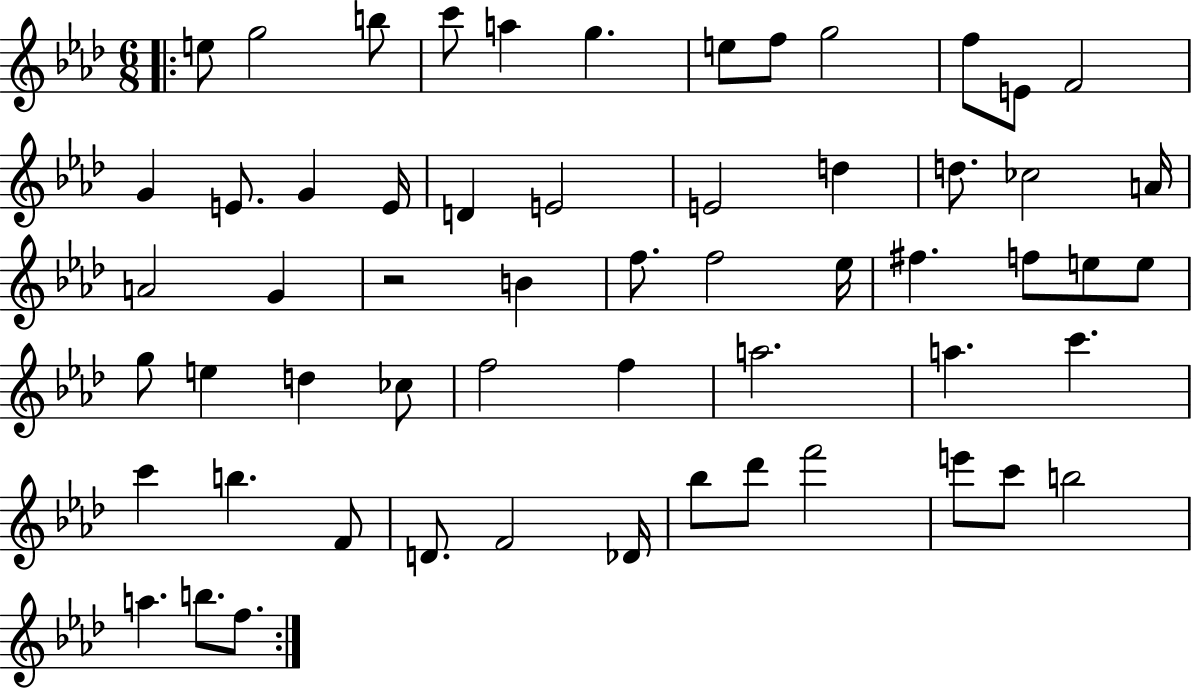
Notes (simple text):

E5/e G5/h B5/e C6/e A5/q G5/q. E5/e F5/e G5/h F5/e E4/e F4/h G4/q E4/e. G4/q E4/s D4/q E4/h E4/h D5/q D5/e. Cb5/h A4/s A4/h G4/q R/h B4/q F5/e. F5/h Eb5/s F#5/q. F5/e E5/e E5/e G5/e E5/q D5/q Cb5/e F5/h F5/q A5/h. A5/q. C6/q. C6/q B5/q. F4/e D4/e. F4/h Db4/s Bb5/e Db6/e F6/h E6/e C6/e B5/h A5/q. B5/e. F5/e.